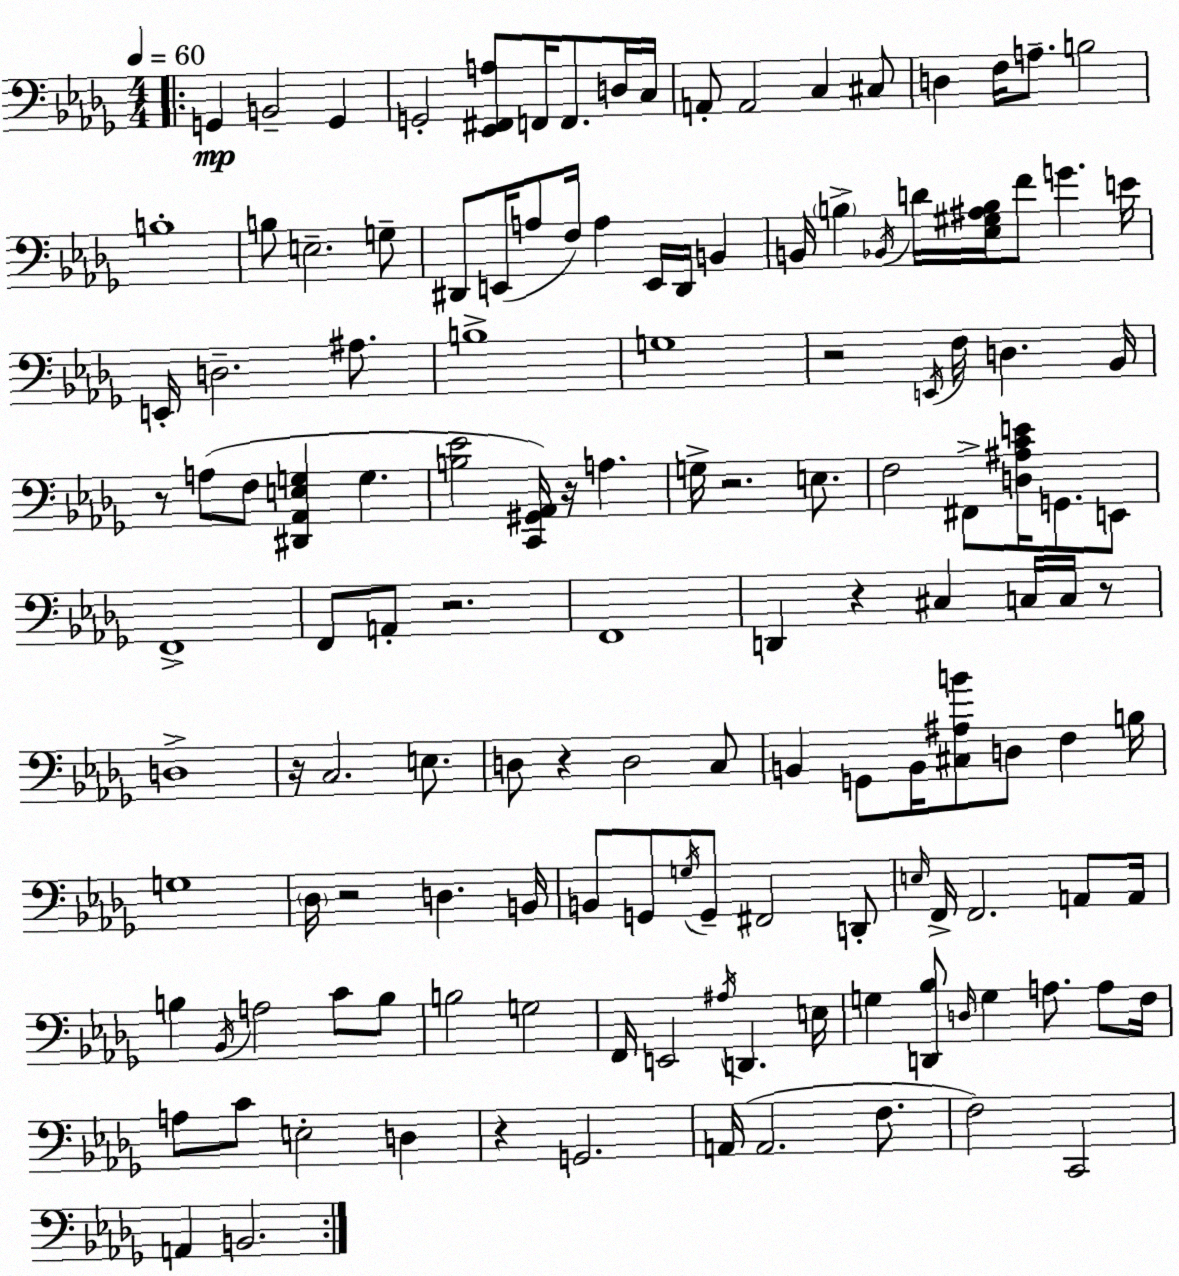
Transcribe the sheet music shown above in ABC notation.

X:1
T:
M:4/4
L:1/8
Q:1/4=60
K:Bbm clef=bass
|: !mp!=G,,2 !tenuto!=B,,4 =G,,2 | .=G,,4 [E,,^F,,=A,] =F,,/2 =F,,3/2 =D,/2 C,/2 | .=A,, =A,,4 C,2 ^C, | =D,2 F,/2 !tenuto!=A,3/2 =B,4 |
.=B,8 | =B, !tenuto!=E,6 !tenuto!=G, | ^D,, (=E,,/2 =A, F,/2) =A,2 =E,,/2 ^D,,/2 =B,,2 | =B,,/2 !accent!=B,2 {/_B,,/2} =D/2 [E,^G,^A,=B,]/2 F =G3 =E/2 |
.=E,,/2 !tenuto!=D,6 ^A,3/2 | !accent!=B,8 | =G,8 | z4 {/=E,,/2} F,/2 =D,3 B,,/2 |
z (=A, F, [^D,,_A,,=E,=G,]2 =G,3 | [=B,E]4 [C,,^G,,A,,]/2) z/2 =A,3 | !accent!=G,/2 z6 =E,3/2 | F,4 !accent!^F,, [=D,^A,C=E]/2 =G,,3/2 =E,, |
!accent!F,,8 | F,, .=A,, z6 | F,,8 | =D,,2 z2 ^C,2 =C,/2 =C,/2 z |
!accent!=D,8 | z/2 C,6 =E,3/2 | =D, z2 =D,4 C, | =B,,2 =G,, =B,,/2 [^C,^A,=B] =D, F,2 =B,/2 |
=G,8 | D,/2 z4 =D,3 =B,,/2 | =B,, =G,, {/=G,/2} !tenuto!=G,, ^F,,4 .=D,, | {=E,/2} !accent!F,,/2 F,,6 =A,, =A,,/2 |
=B,2 {/_B,,/2} =A,4 C =B, | =B,4 =G,4 | F,,/2 =E,,4 {/^A,/2} =D,,3 =E,/2 | =G,2 [=D,,B,] {=D,/2} =G,2 =A,3/2 =A, F,/2 |
=A, C .=E,4 =D,2 | z2 =G,,6 | (=A,,/2 =A,,6 F,3/2 | F,4) C,,4 |
=A,,2 =B,,6 :|